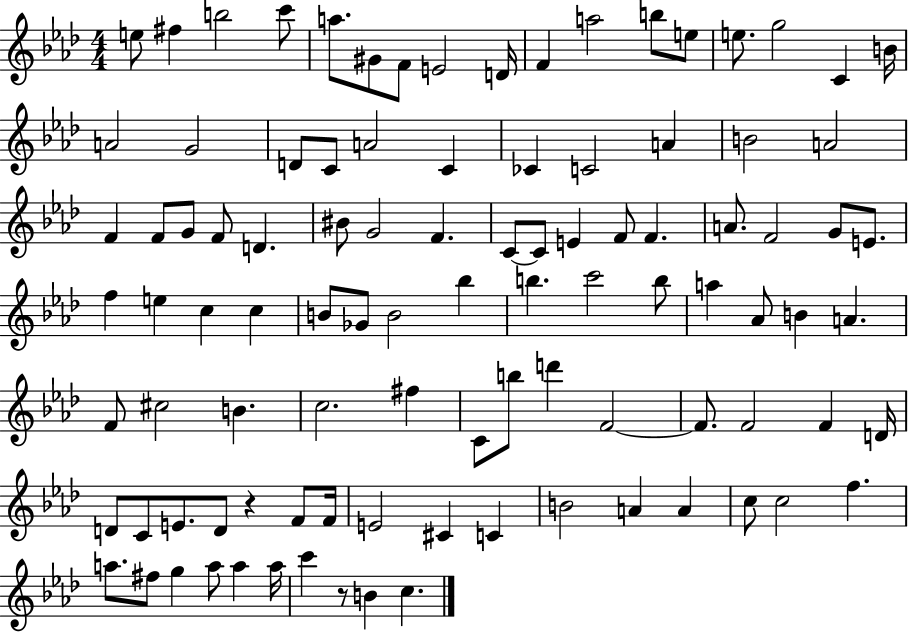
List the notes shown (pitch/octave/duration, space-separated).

E5/e F#5/q B5/h C6/e A5/e. G#4/e F4/e E4/h D4/s F4/q A5/h B5/e E5/e E5/e. G5/h C4/q B4/s A4/h G4/h D4/e C4/e A4/h C4/q Cb4/q C4/h A4/q B4/h A4/h F4/q F4/e G4/e F4/e D4/q. B#4/e G4/h F4/q. C4/e C4/e E4/q F4/e F4/q. A4/e. F4/h G4/e E4/e. F5/q E5/q C5/q C5/q B4/e Gb4/e B4/h Bb5/q B5/q. C6/h B5/e A5/q Ab4/e B4/q A4/q. F4/e C#5/h B4/q. C5/h. F#5/q C4/e B5/e D6/q F4/h F4/e. F4/h F4/q D4/s D4/e C4/e E4/e. D4/e R/q F4/e F4/s E4/h C#4/q C4/q B4/h A4/q A4/q C5/e C5/h F5/q. A5/e. F#5/e G5/q A5/e A5/q A5/s C6/q R/e B4/q C5/q.